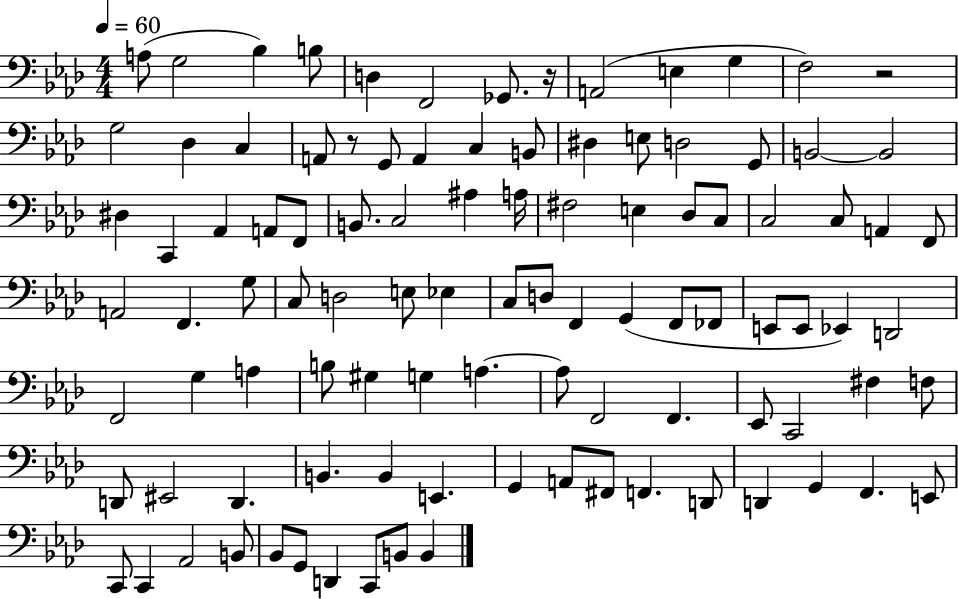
A3/e G3/h Bb3/q B3/e D3/q F2/h Gb2/e. R/s A2/h E3/q G3/q F3/h R/h G3/h Db3/q C3/q A2/e R/e G2/e A2/q C3/q B2/e D#3/q E3/e D3/h G2/e B2/h B2/h D#3/q C2/q Ab2/q A2/e F2/e B2/e. C3/h A#3/q A3/s F#3/h E3/q Db3/e C3/e C3/h C3/e A2/q F2/e A2/h F2/q. G3/e C3/e D3/h E3/e Eb3/q C3/e D3/e F2/q G2/q F2/e Fb2/e E2/e E2/e Eb2/q D2/h F2/h G3/q A3/q B3/e G#3/q G3/q A3/q. A3/e F2/h F2/q. Eb2/e C2/h F#3/q F3/e D2/e E#2/h D2/q. B2/q. B2/q E2/q. G2/q A2/e F#2/e F2/q. D2/e D2/q G2/q F2/q. E2/e C2/e C2/q Ab2/h B2/e Bb2/e G2/e D2/q C2/e B2/e B2/q